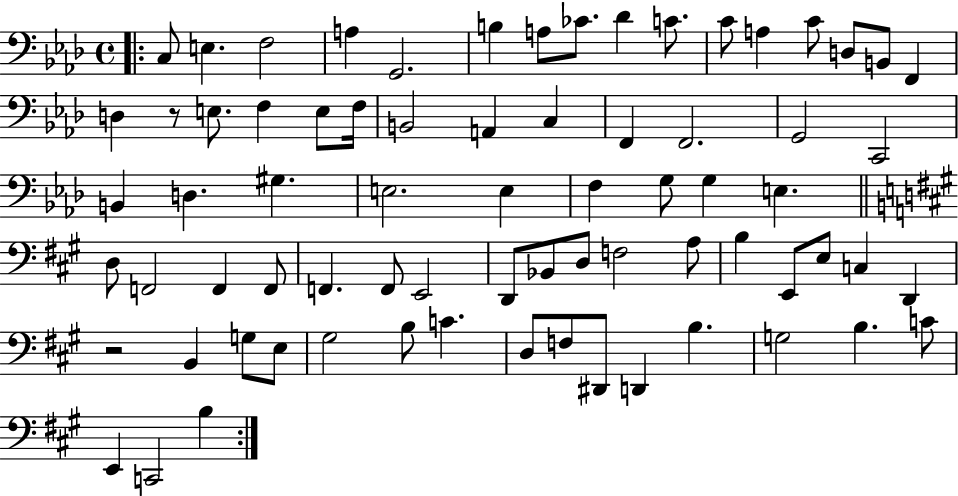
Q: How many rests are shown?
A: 2